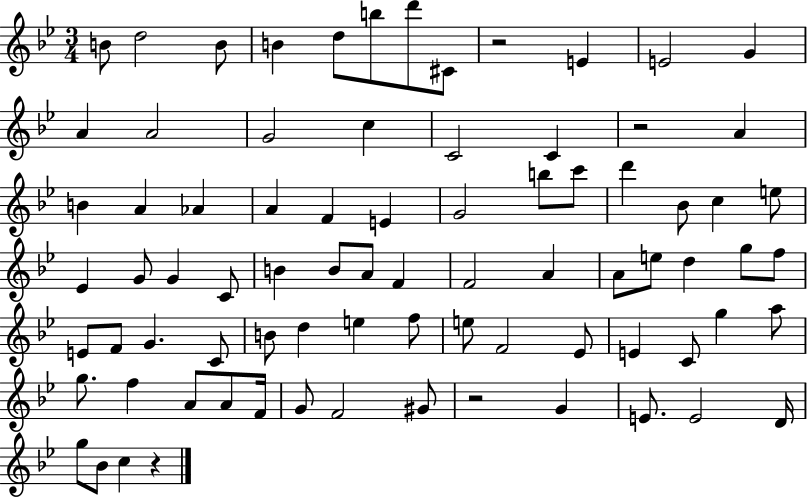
X:1
T:
M:3/4
L:1/8
K:Bb
=B d4 =B | =B2 d =b d' ^C | z4 =E2 | =E4 G2 |
A2 A4 | G4 c2 | C4 C2 | z4 A2 |
=B2 A2 _A2 | A2 F2 =E2 | G4 =b c' | d'2 B c2 =e |
E2 G G2 C | =B2 =B A F2 | F4 A2 | A =e d2 g f |
=E F G3 C | =B d2 =e2 f | =e F4 _E | =E2 C g2 a |
g3/2 f2 A A F/2 | G F4 ^G | z4 G2 | =E3/2 =E4 D/2 |
g B c2 z2 |]